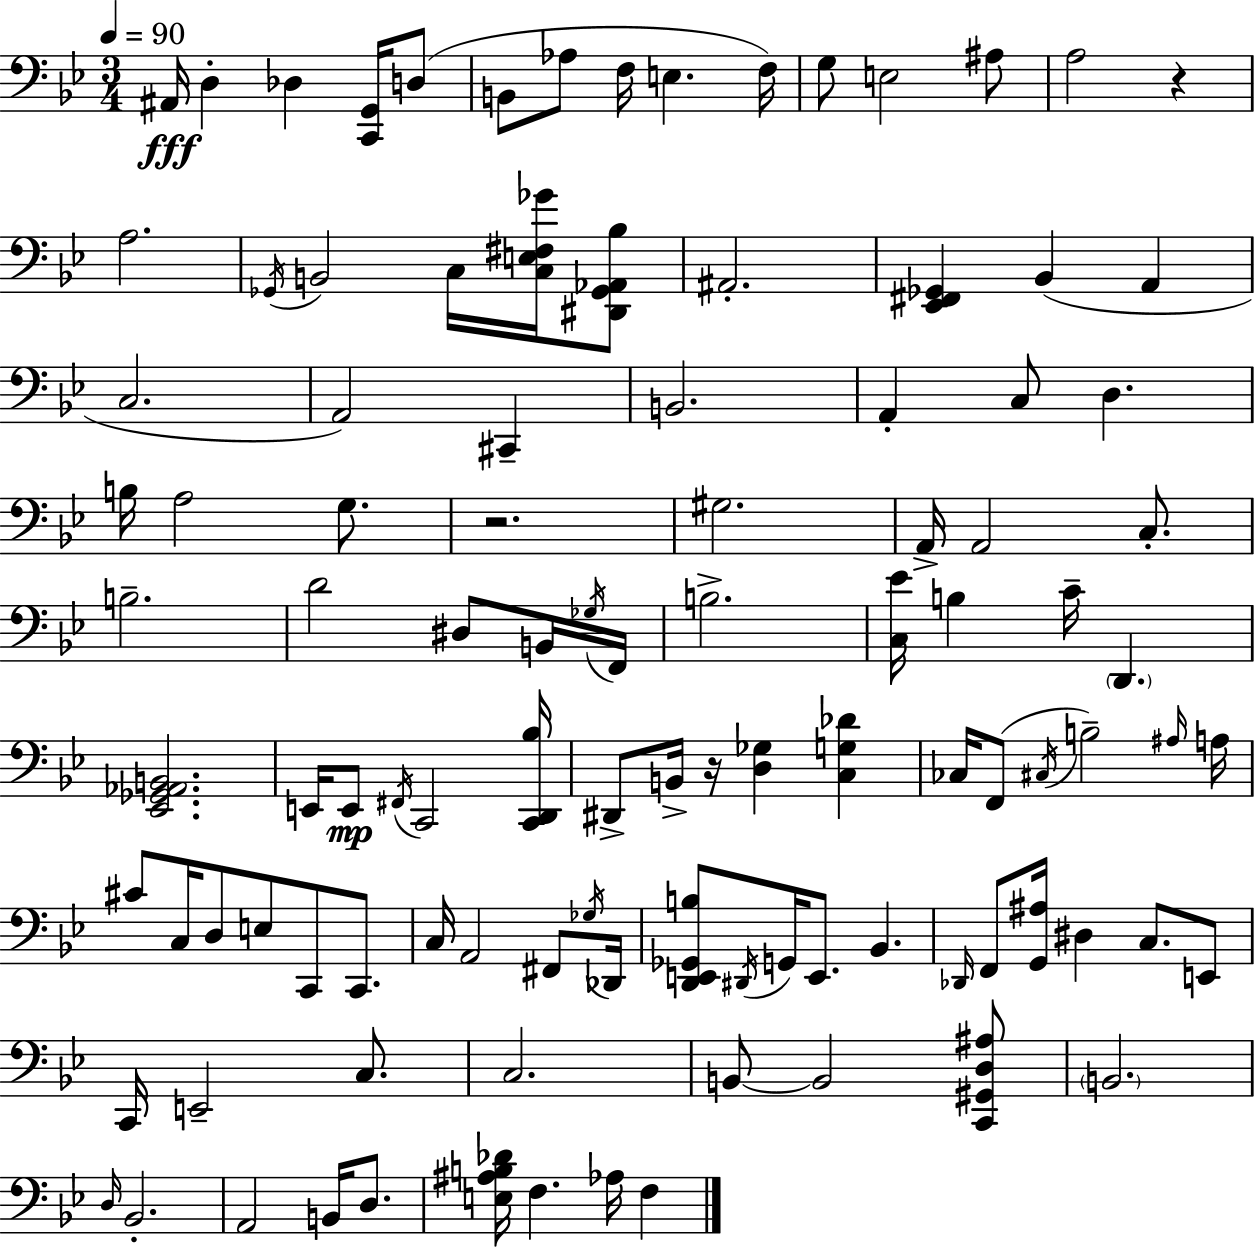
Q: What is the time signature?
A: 3/4